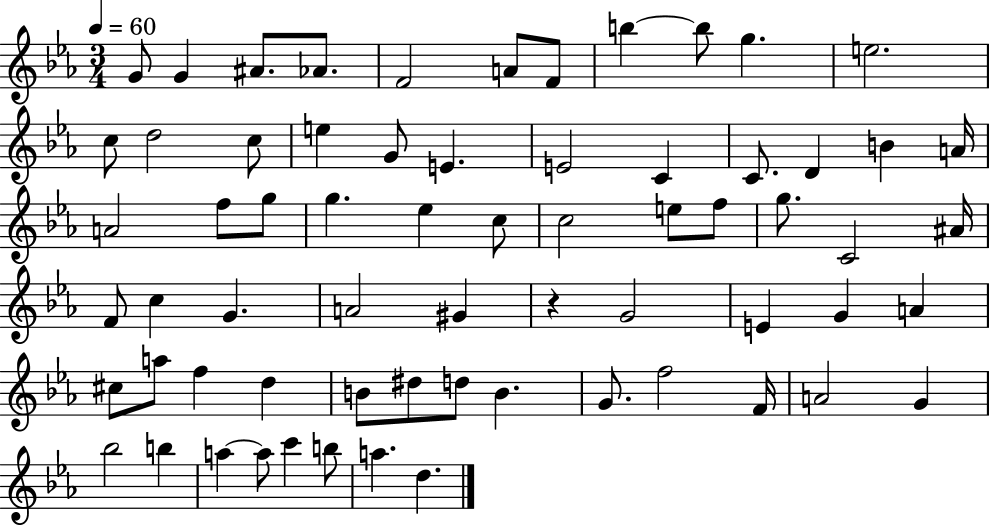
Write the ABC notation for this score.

X:1
T:
M:3/4
L:1/8
Q:1/4=60
K:Eb
G G2 ^A3/2 _A3/2 | F4 =A F | =b2- =b g3 | =e6 |
c d4 c | =e2 G =E3 | =E4 C2 | C3/2 D2 =B2 =A/2 |
=A4 f g | g3 e2 c | c4 =e f | g3/2 C4 ^A/2 |
F c2 G3 | =A4 ^G2 | z2 G4 | =E2 G2 =A2 |
^c =a f2 d2 | =B ^d =d =B3 | G3/2 f4 F/2 | =A4 G2 |
b4 =b2 | =a2- =a c'2 =b | =a3 d3 |]